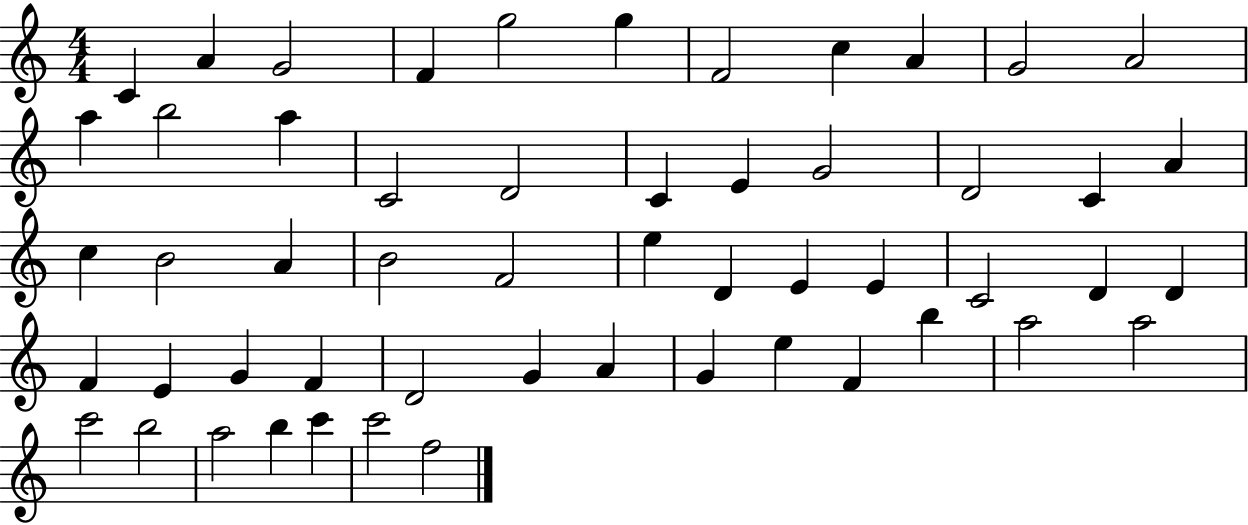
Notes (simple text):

C4/q A4/q G4/h F4/q G5/h G5/q F4/h C5/q A4/q G4/h A4/h A5/q B5/h A5/q C4/h D4/h C4/q E4/q G4/h D4/h C4/q A4/q C5/q B4/h A4/q B4/h F4/h E5/q D4/q E4/q E4/q C4/h D4/q D4/q F4/q E4/q G4/q F4/q D4/h G4/q A4/q G4/q E5/q F4/q B5/q A5/h A5/h C6/h B5/h A5/h B5/q C6/q C6/h F5/h